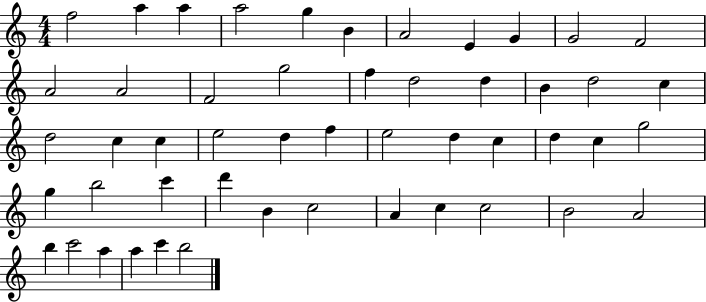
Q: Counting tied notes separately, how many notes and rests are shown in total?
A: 50